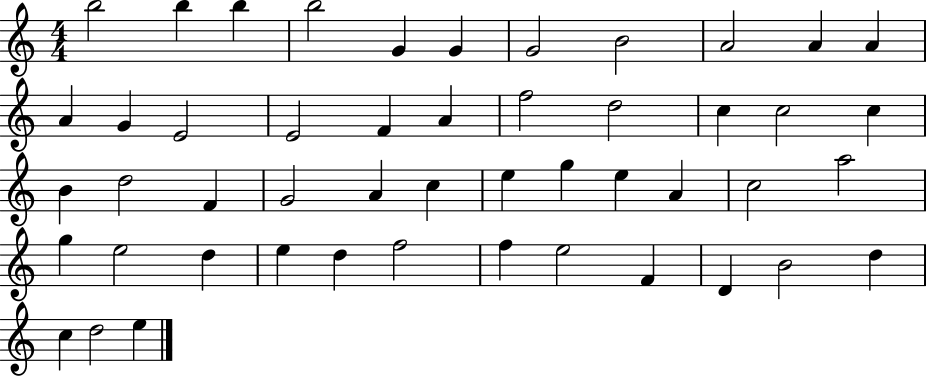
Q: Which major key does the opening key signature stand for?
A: C major